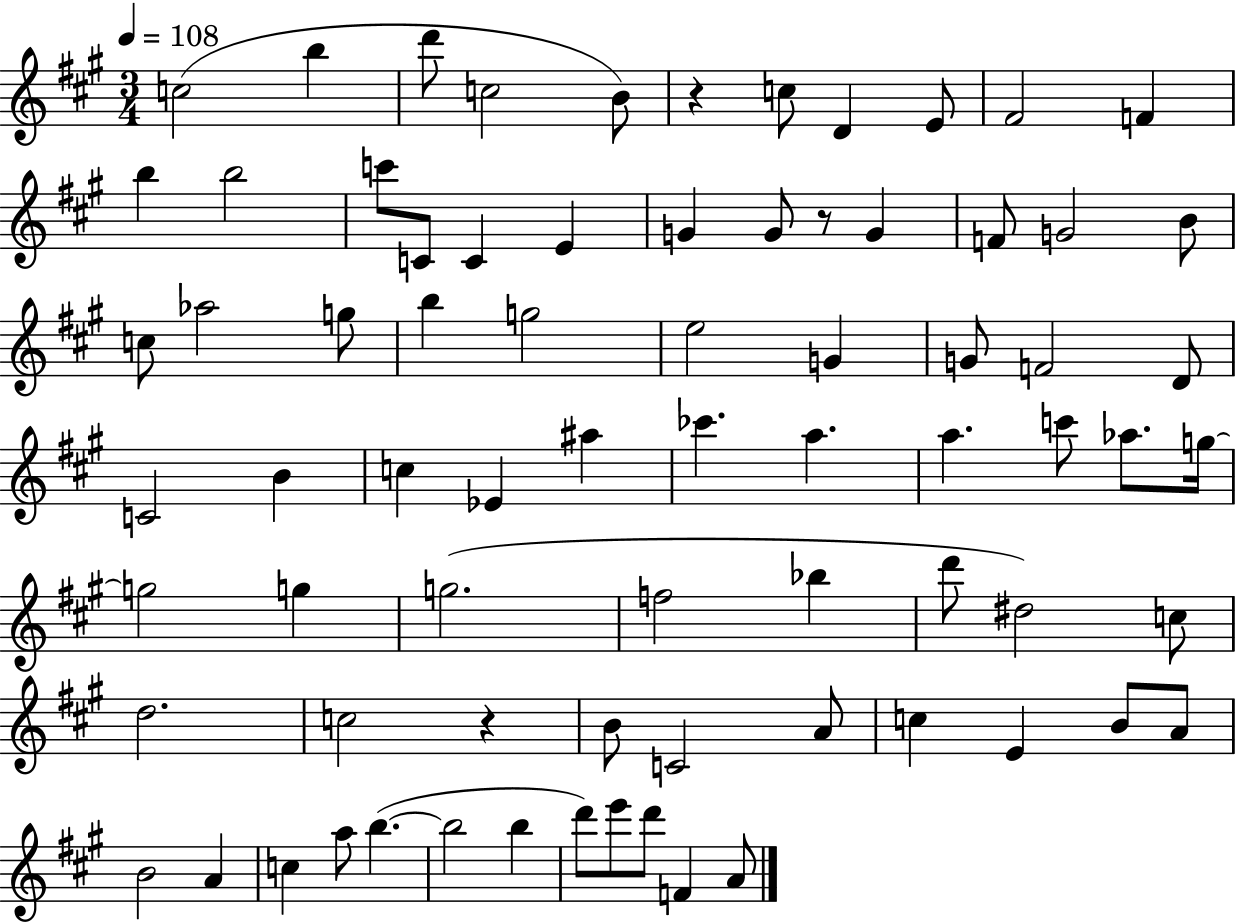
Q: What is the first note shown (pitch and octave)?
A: C5